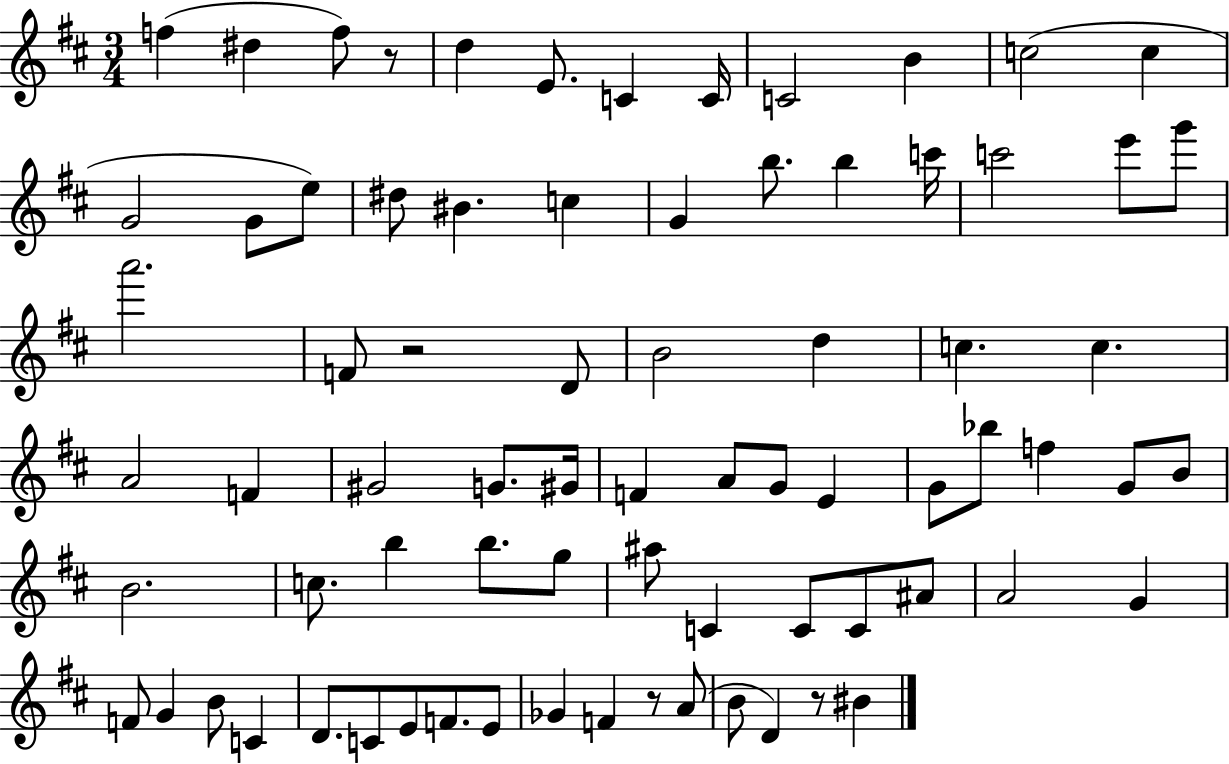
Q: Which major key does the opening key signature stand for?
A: D major